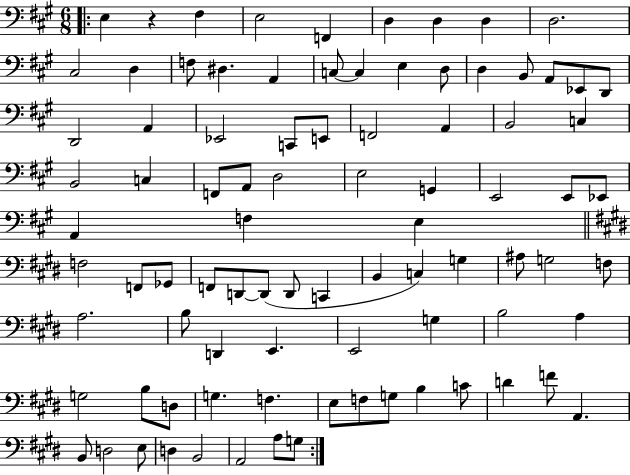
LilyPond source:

{
  \clef bass
  \numericTimeSignature
  \time 6/8
  \key a \major
  \repeat volta 2 { \bar ".|:" e4 r4 fis4 | e2 f,4 | d4 d4 d4 | d2. | \break cis2 d4 | f8 dis4. a,4 | c8~ c4 e4 d8 | d4 b,8 a,8 ees,8 d,8 | \break d,2 a,4 | ees,2 c,8 e,8 | f,2 a,4 | b,2 c4 | \break b,2 c4 | f,8 a,8 d2 | e2 g,4 | e,2 e,8 ees,8 | \break a,4 f4 e4 | \bar "||" \break \key e \major f2 f,8 ges,8 | f,8 d,8~ d,8( d,8 c,4 | b,4 c4) g4 | ais8 g2 f8 | \break a2. | b8 d,4 e,4. | e,2 g4 | b2 a4 | \break g2 b8 d8 | g4. f4. | e8 f8 g8 b4 c'8 | d'4 f'8 a,4. | \break b,8 d2 e8 | d4 b,2 | a,2 a8 g8 | }
}